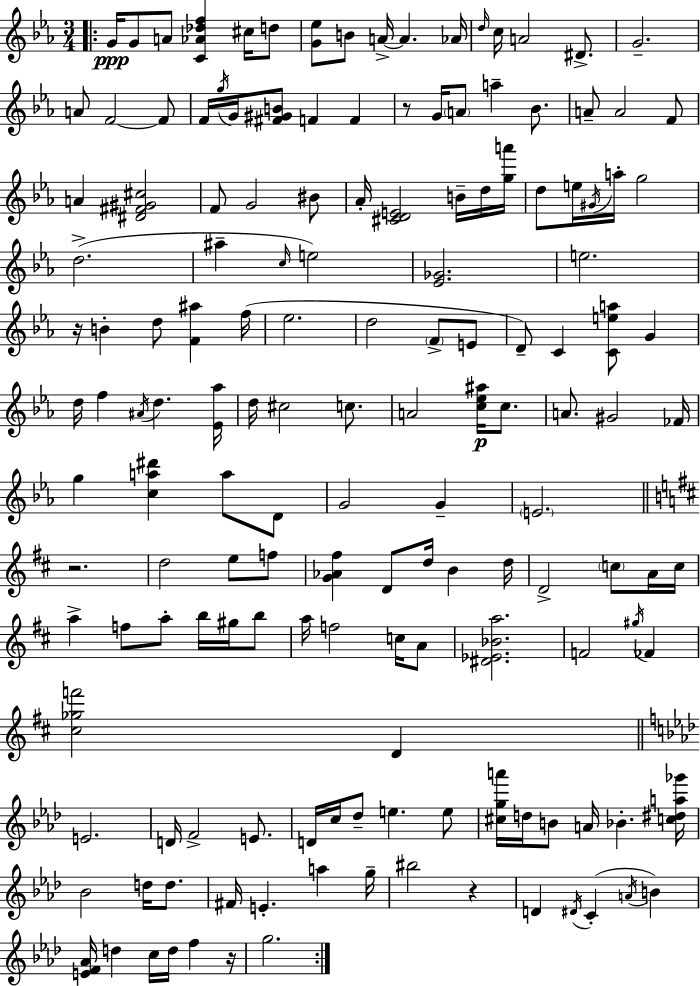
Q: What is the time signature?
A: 3/4